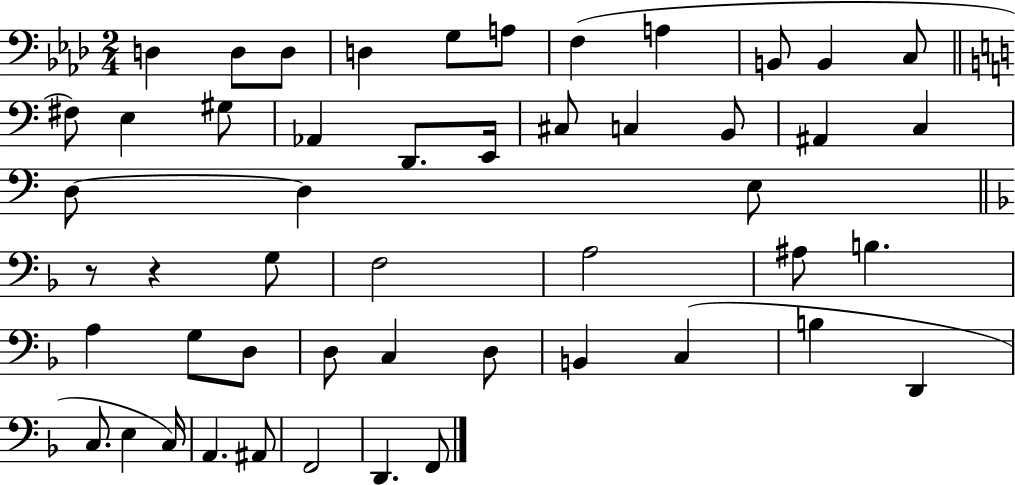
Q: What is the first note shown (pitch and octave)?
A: D3